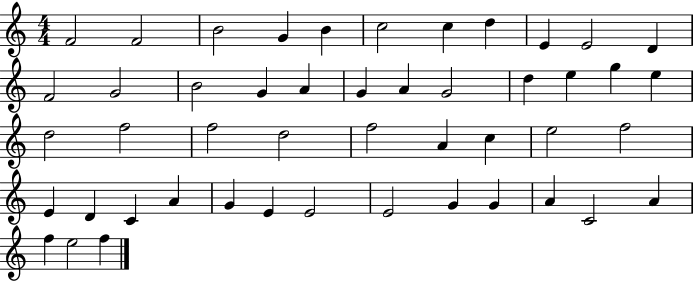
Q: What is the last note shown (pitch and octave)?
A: F5